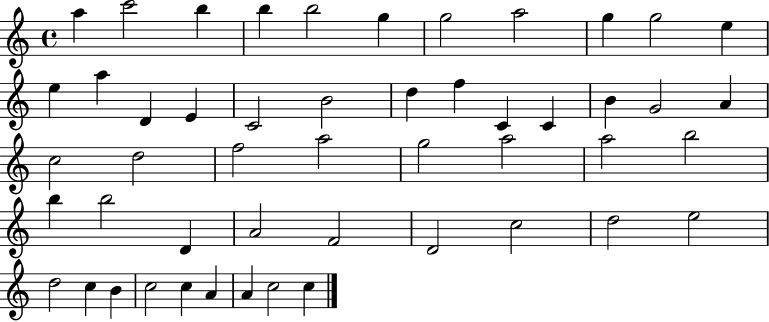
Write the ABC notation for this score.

X:1
T:
M:C
L:1/8
K:C
a2 c'4 b2 | b2 b4 g2 | g4 a4 | g2 g4 e2 |
e2 a2 D2 E2 | C4 B4 | d2 f2 C2 C2 | B2 G4 A2 |
c4 d4 | f4 a4 | g4 a4 | a4 b4 |
b2 b4 D2 | A4 F4 | D4 c4 | d4 e4 |
d4 c2 B2 | c4 c2 A2 | A2 c4 c2 |]